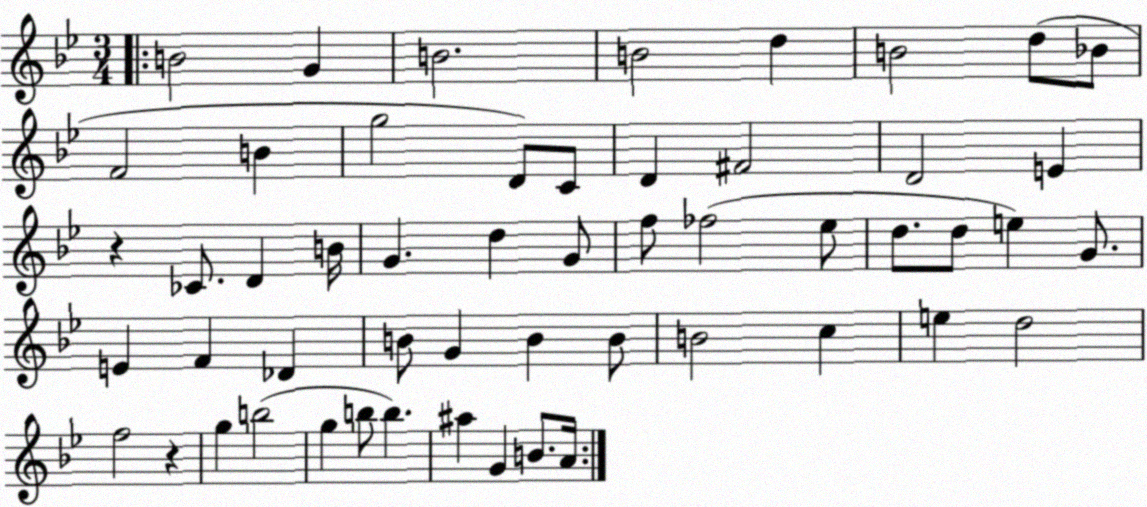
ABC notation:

X:1
T:
M:3/4
L:1/8
K:Bb
|: =B4 G2 | =B6 | =B4 d2 | =B4 (d _B |
F4 =B2 | g4 D) C | D2 ^F4 | D4 =E2 |
z2 _C3/2 D2 =B/2 | G3 d2 G | f (_f4 e | d3/2 d =e2) G3/2 |
=E2 F2 _D2 | =B G2 =B2 =B | =B4 c2 | =e2 d4 |
f4 z2 | g2 (=b4 | g2 =b =b3) | ^a2 G2 =B3/2 =A/2 :|